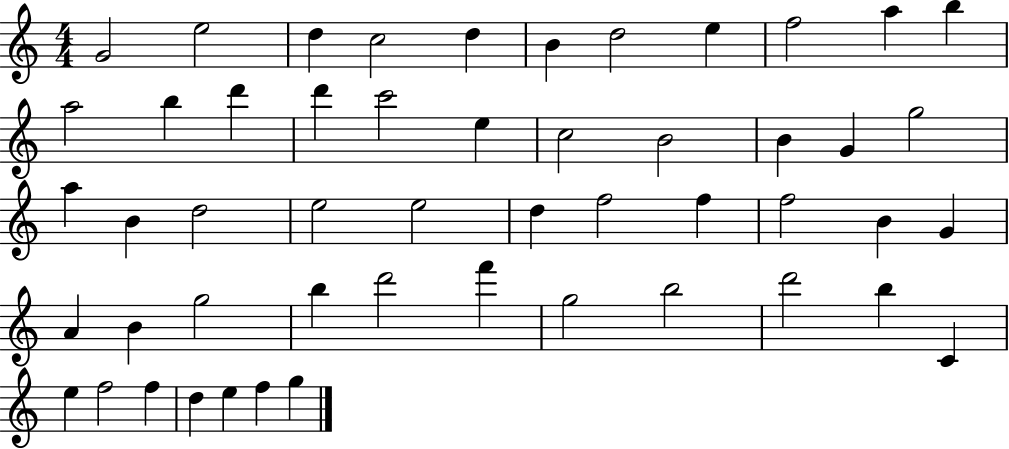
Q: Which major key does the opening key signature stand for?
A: C major